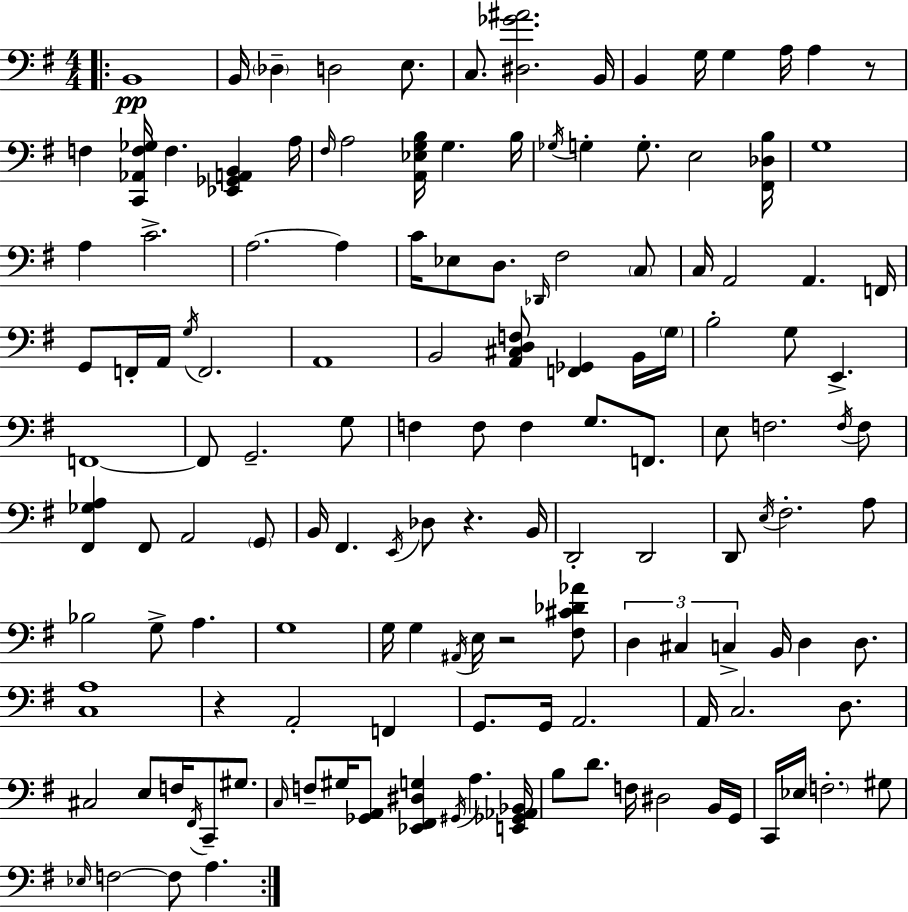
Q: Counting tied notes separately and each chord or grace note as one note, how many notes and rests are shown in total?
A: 141